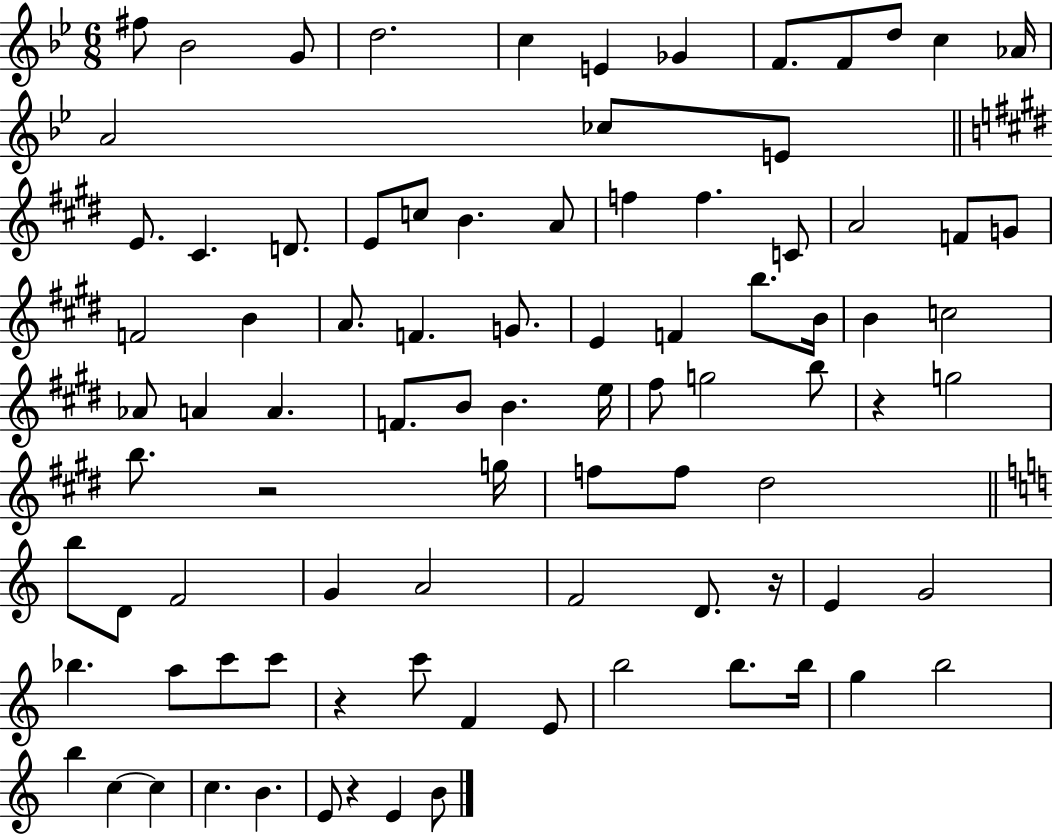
F#5/e Bb4/h G4/e D5/h. C5/q E4/q Gb4/q F4/e. F4/e D5/e C5/q Ab4/s A4/h Cb5/e E4/e E4/e. C#4/q. D4/e. E4/e C5/e B4/q. A4/e F5/q F5/q. C4/e A4/h F4/e G4/e F4/h B4/q A4/e. F4/q. G4/e. E4/q F4/q B5/e. B4/s B4/q C5/h Ab4/e A4/q A4/q. F4/e. B4/e B4/q. E5/s F#5/e G5/h B5/e R/q G5/h B5/e. R/h G5/s F5/e F5/e D#5/h B5/e D4/e F4/h G4/q A4/h F4/h D4/e. R/s E4/q G4/h Bb5/q. A5/e C6/e C6/e R/q C6/e F4/q E4/e B5/h B5/e. B5/s G5/q B5/h B5/q C5/q C5/q C5/q. B4/q. E4/e R/q E4/q B4/e